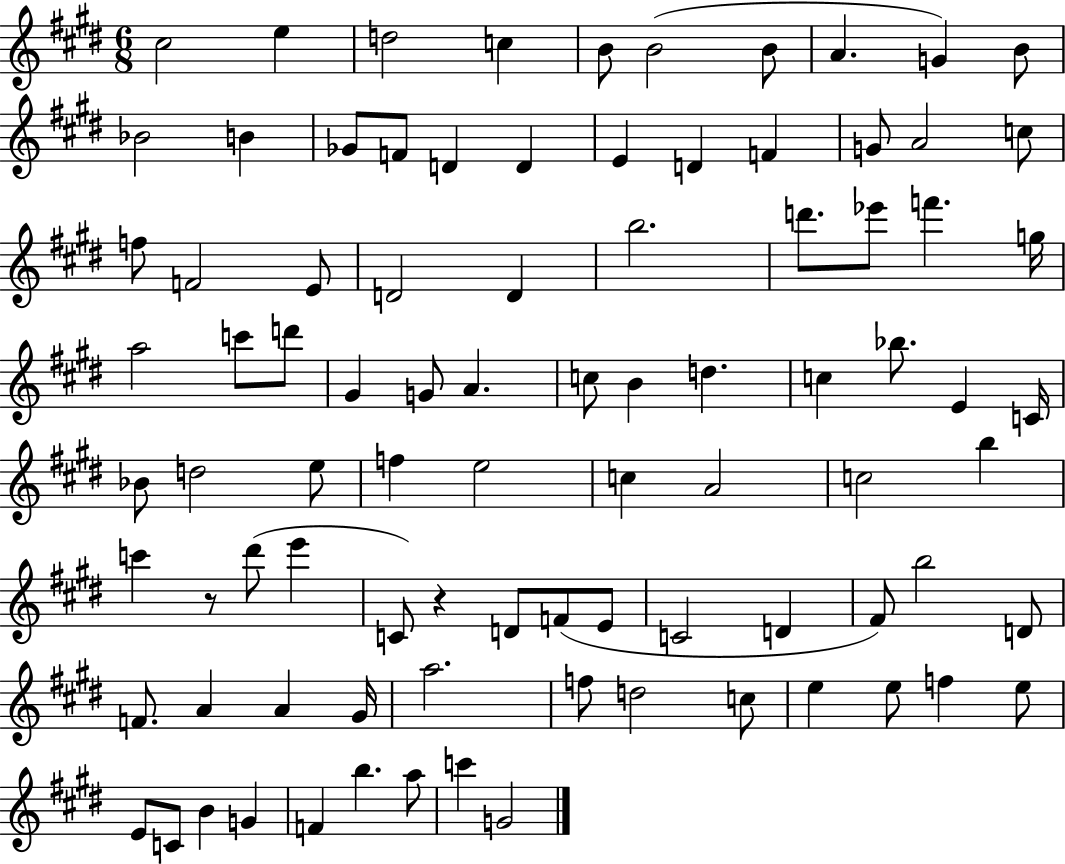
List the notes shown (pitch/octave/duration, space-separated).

C#5/h E5/q D5/h C5/q B4/e B4/h B4/e A4/q. G4/q B4/e Bb4/h B4/q Gb4/e F4/e D4/q D4/q E4/q D4/q F4/q G4/e A4/h C5/e F5/e F4/h E4/e D4/h D4/q B5/h. D6/e. Eb6/e F6/q. G5/s A5/h C6/e D6/e G#4/q G4/e A4/q. C5/e B4/q D5/q. C5/q Bb5/e. E4/q C4/s Bb4/e D5/h E5/e F5/q E5/h C5/q A4/h C5/h B5/q C6/q R/e D#6/e E6/q C4/e R/q D4/e F4/e E4/e C4/h D4/q F#4/e B5/h D4/e F4/e. A4/q A4/q G#4/s A5/h. F5/e D5/h C5/e E5/q E5/e F5/q E5/e E4/e C4/e B4/q G4/q F4/q B5/q. A5/e C6/q G4/h